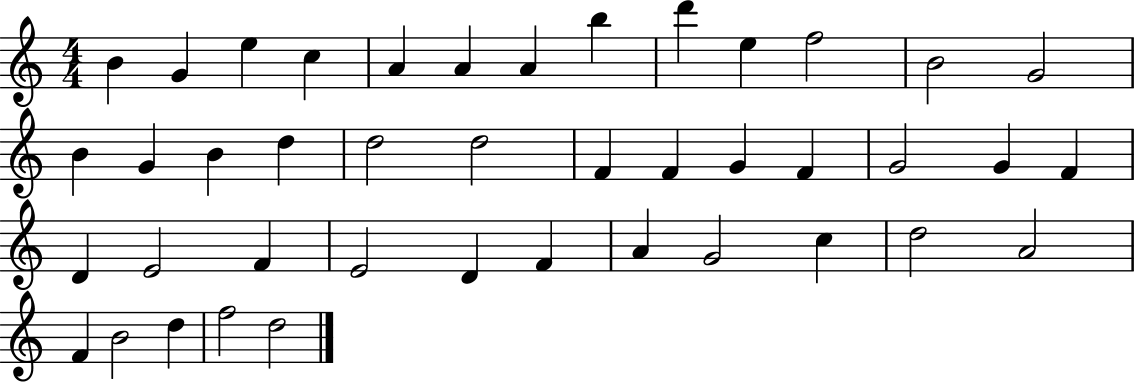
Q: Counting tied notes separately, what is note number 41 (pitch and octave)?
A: F5